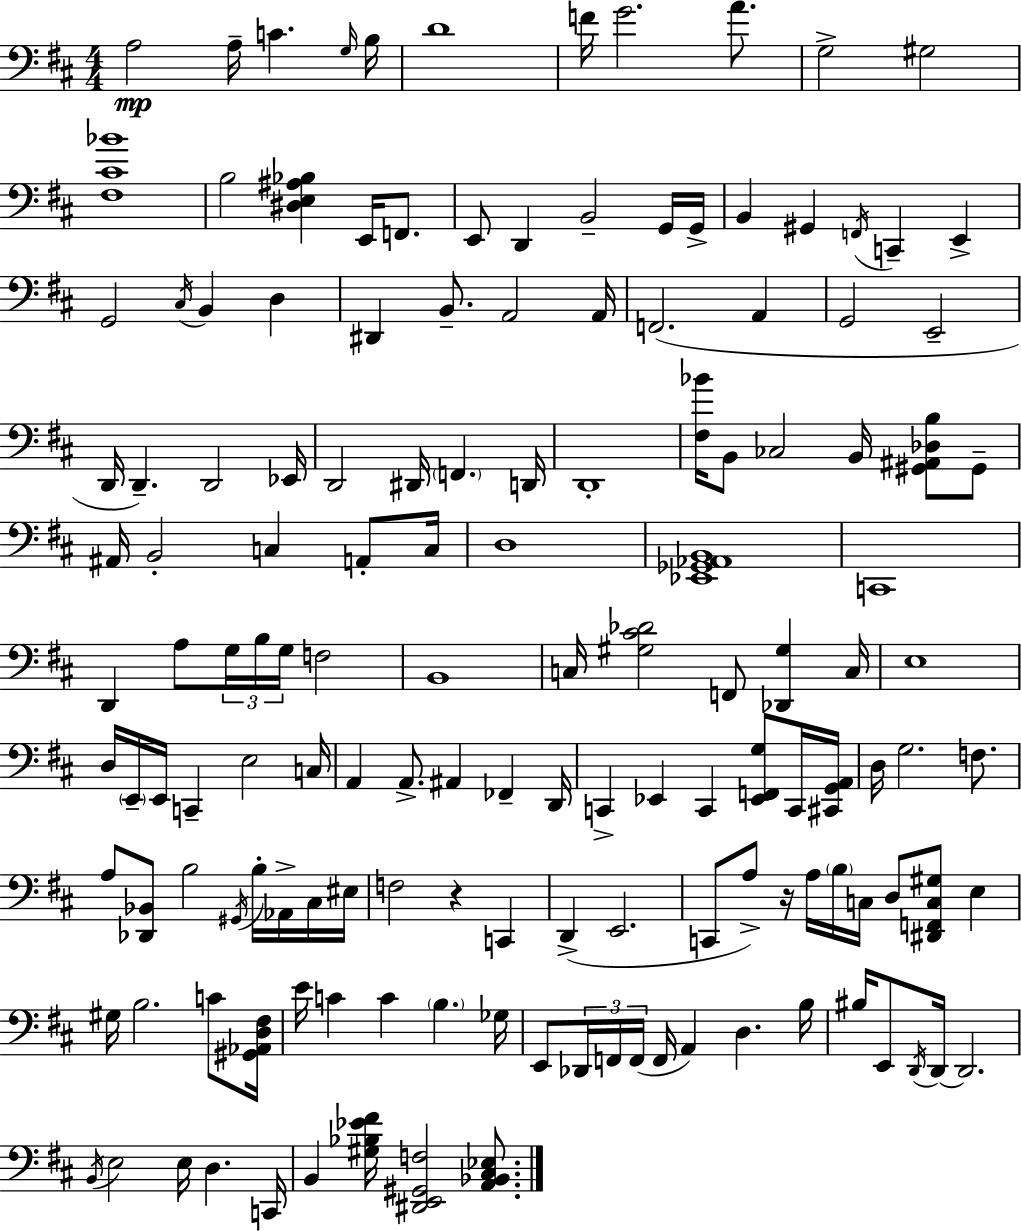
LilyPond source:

{
  \clef bass
  \numericTimeSignature
  \time 4/4
  \key d \major
  a2\mp a16-- c'4. \grace { g16 } b16 | d'1 | f'16 g'2. a'8. | g2-> gis2 | \break <fis cis' bes'>1 | b2 <dis e ais bes>4 e,16 f,8. | e,8 d,4 b,2-- g,16 g,16-> | b,4 gis,4 \acciaccatura { f,16 } c,4-- e,4-> | \break g,2 \acciaccatura { cis16 } b,4 d4 | dis,4 b,8.-- a,2 a,16 | f,2.( a,4 | g,2 e,2-- | \break d,16 d,4.--) d,2 ees,16 | d,2 dis,16 \parenthesize f,4. d,16 | d,1-. | <fis bes'>16 b,8 ces2 b,16 <gis, ais, des b>8 gis,8-- | \break ais,16 b,2-. c4 a,8-. c16 | d1 | <ees, ges, aes, b,>1 | c,1 | \break d,4 a8 \tuplet 3/2 { g16 b16 g16 } f2 | b,1 | c16 <gis cis' des'>2 f,8 <des, gis>4 c16 | e1 | \break d16 \parenthesize e,16-- e,16 c,4-- e2 c16 | a,4 a,8.-> ais,4 fes,4-- d,16 | c,4-> ees,4 c,4 <ees, f, g>8 c,16 <cis, g, a,>16 | d16 g2. f8. | \break a8 <des, bes,>8 b2 \acciaccatura { gis,16 } b16-. aes,16-> cis16 eis16 | f2 r4 c,4 | d,4->( e,2. | c,8 a8->) r16 a16 \parenthesize b16 c16 d8 <dis, f, c gis>8 e4 | \break gis16 b2. c'8 <gis, aes, d fis>16 | e'16 c'4 c'4 \parenthesize b4. ges16 | e,8 \tuplet 3/2 { des,16 f,16 f,16( } f,16 a,4) d4. b16 | bis16 e,8 \acciaccatura { d,16 } d,16~ d,2. | \break \acciaccatura { b,16 } e2 e16 d4. c,16 | b,4 <gis bes ees' fis'>16 <dis, e, gis, f>2 <a, bes, cis ees>8. | \bar "|."
}